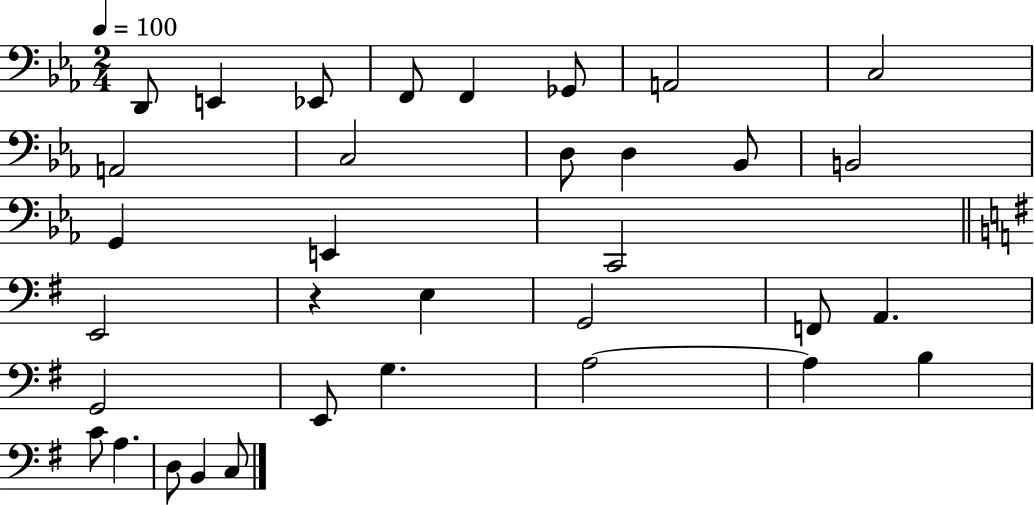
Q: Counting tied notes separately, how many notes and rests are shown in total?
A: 34